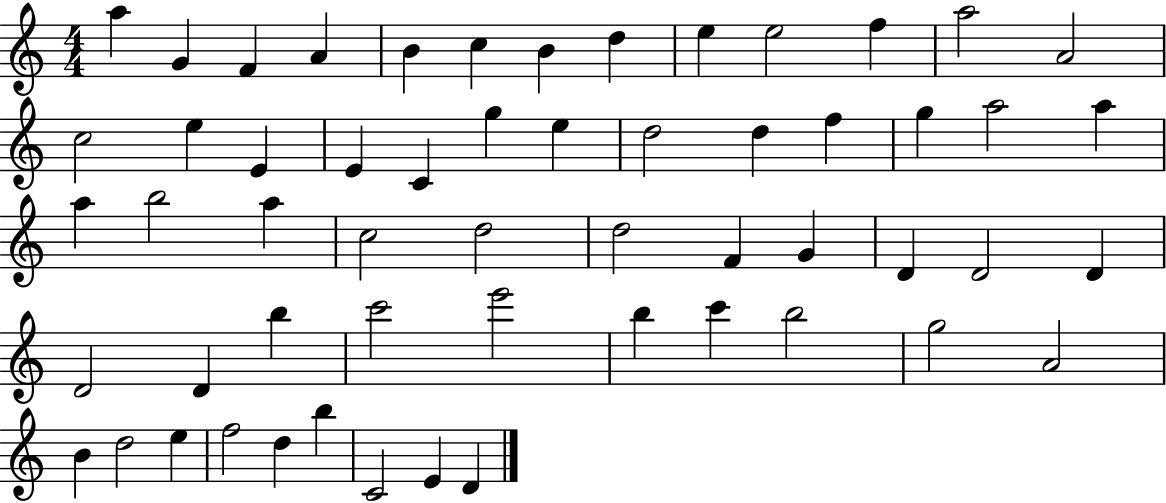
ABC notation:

X:1
T:
M:4/4
L:1/8
K:C
a2 G2 F2 A2 | B2 c2 B2 d2 | e2 e4 f2 | a4 A4 |
c4 e2 E2 | E2 C2 g2 e2 | d4 d2 f2 | g2 a4 a2 |
a2 b4 a2 | c4 d4 | d4 F2 G2 | D2 D4 D2 |
D4 D2 b2 | c'4 e'4 | b2 c'2 b4 | g4 A4 |
B2 d4 e2 | f4 d2 b2 | C4 E2 D2 |]